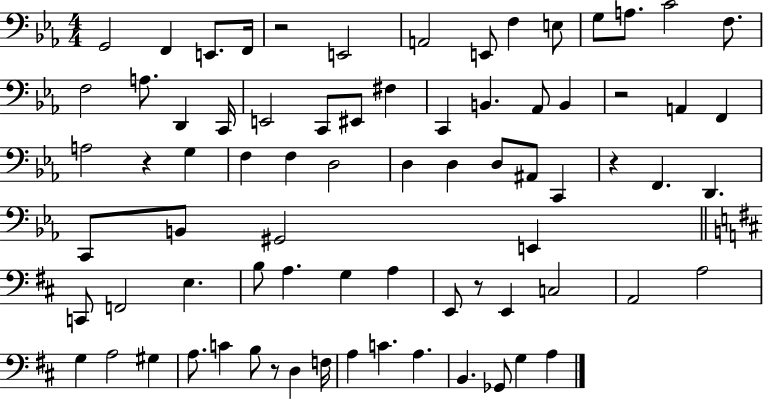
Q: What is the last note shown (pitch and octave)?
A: A3